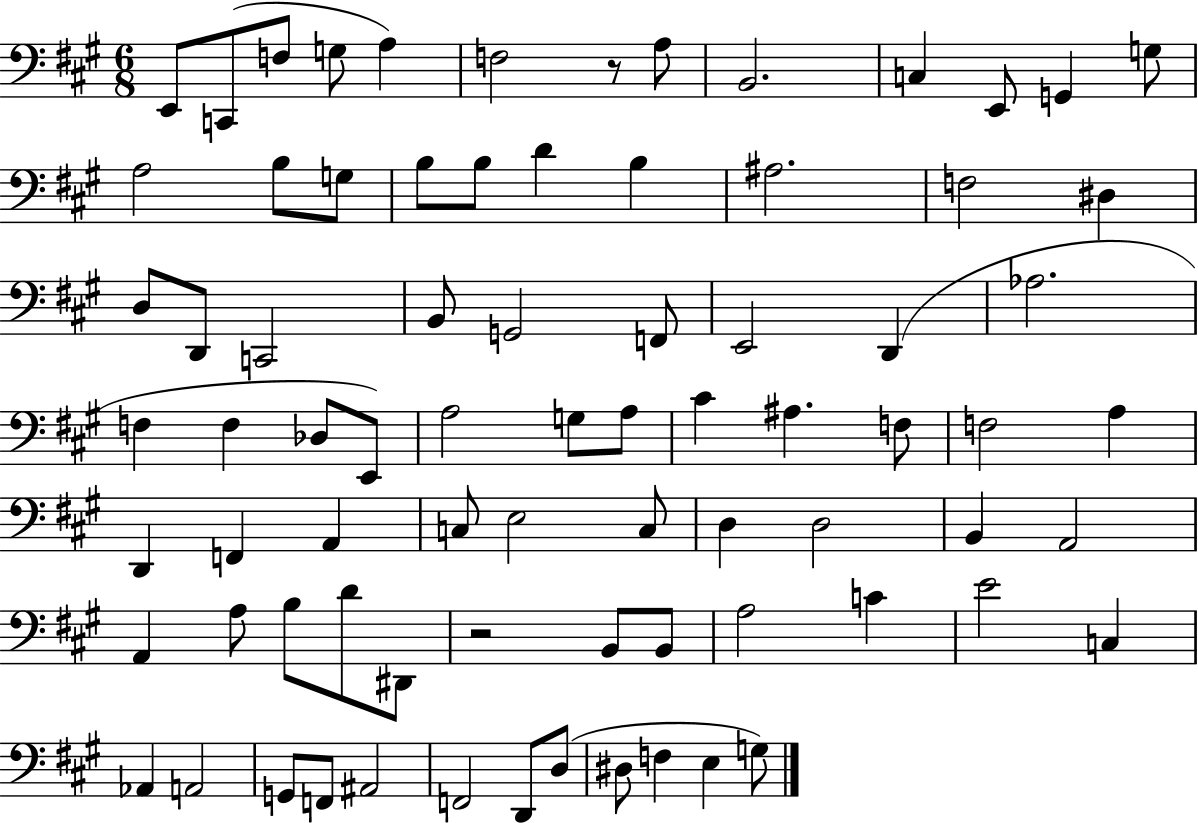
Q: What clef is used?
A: bass